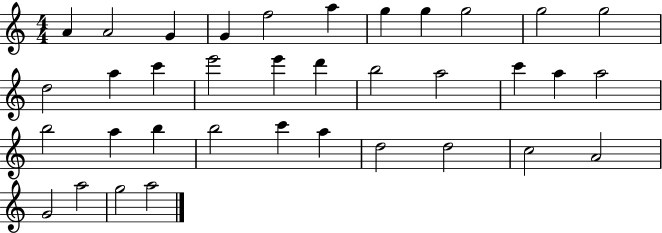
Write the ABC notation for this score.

X:1
T:
M:4/4
L:1/8
K:C
A2 A4 G2 | G2 f4 a2 | g2 g2 g4 | g4 g4 |
d4 a2 c'2 | e'4 e'2 d'2 | b4 a4 | c'2 a2 a4 |
b4 a2 b2 | b4 c'2 a2 | d4 d4 | c4 A4 |
G4 a4 | g4 a4 |]